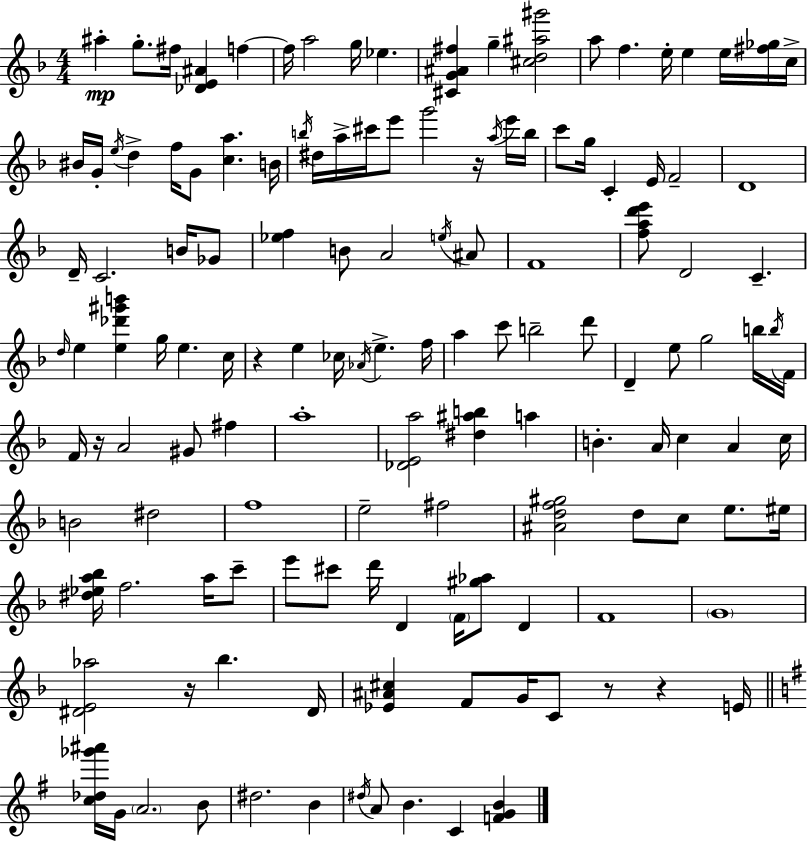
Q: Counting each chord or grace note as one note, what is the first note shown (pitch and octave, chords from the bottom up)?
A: A#5